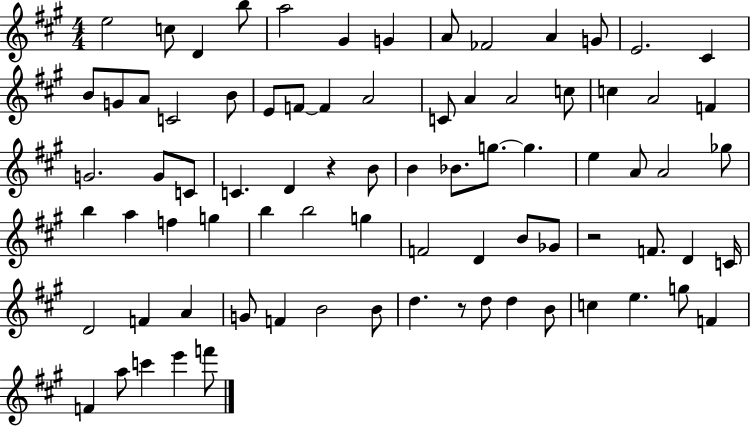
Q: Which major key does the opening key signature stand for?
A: A major